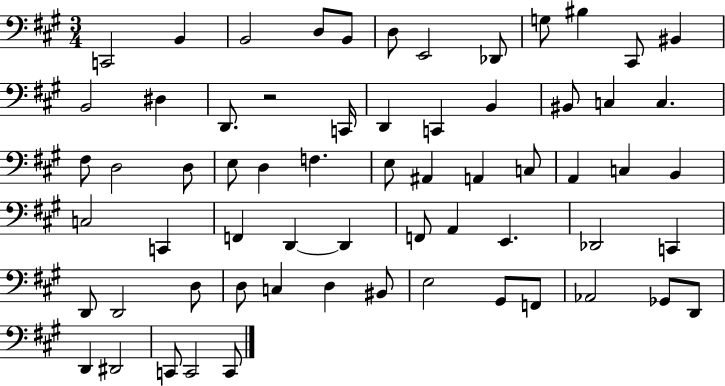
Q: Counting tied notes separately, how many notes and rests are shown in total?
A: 64